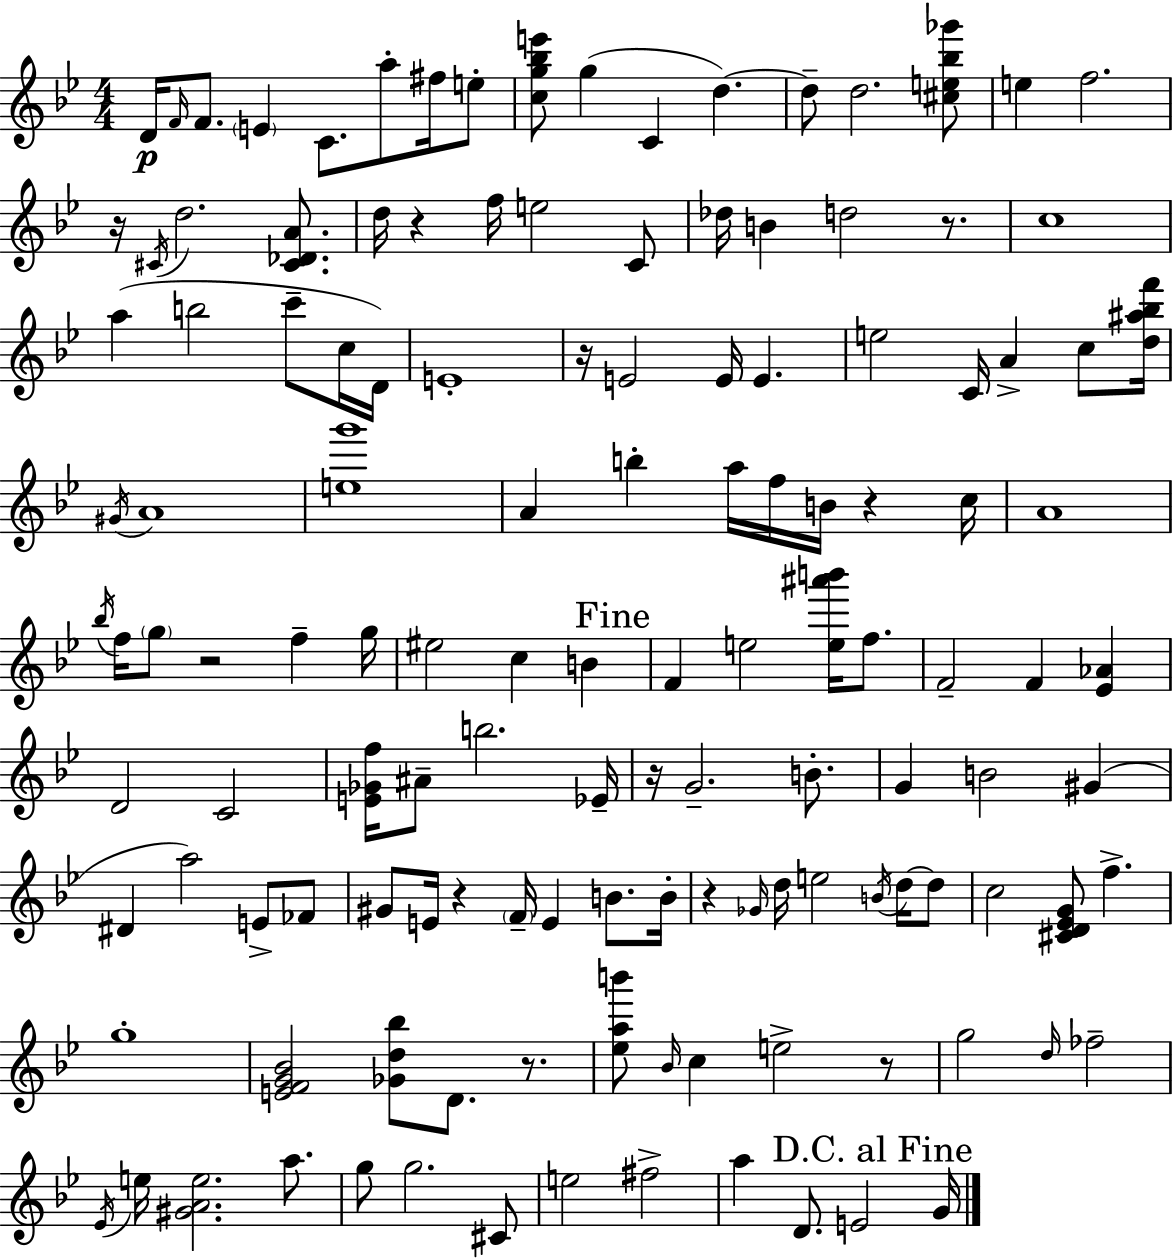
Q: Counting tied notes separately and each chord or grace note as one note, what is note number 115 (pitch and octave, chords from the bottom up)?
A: C#4